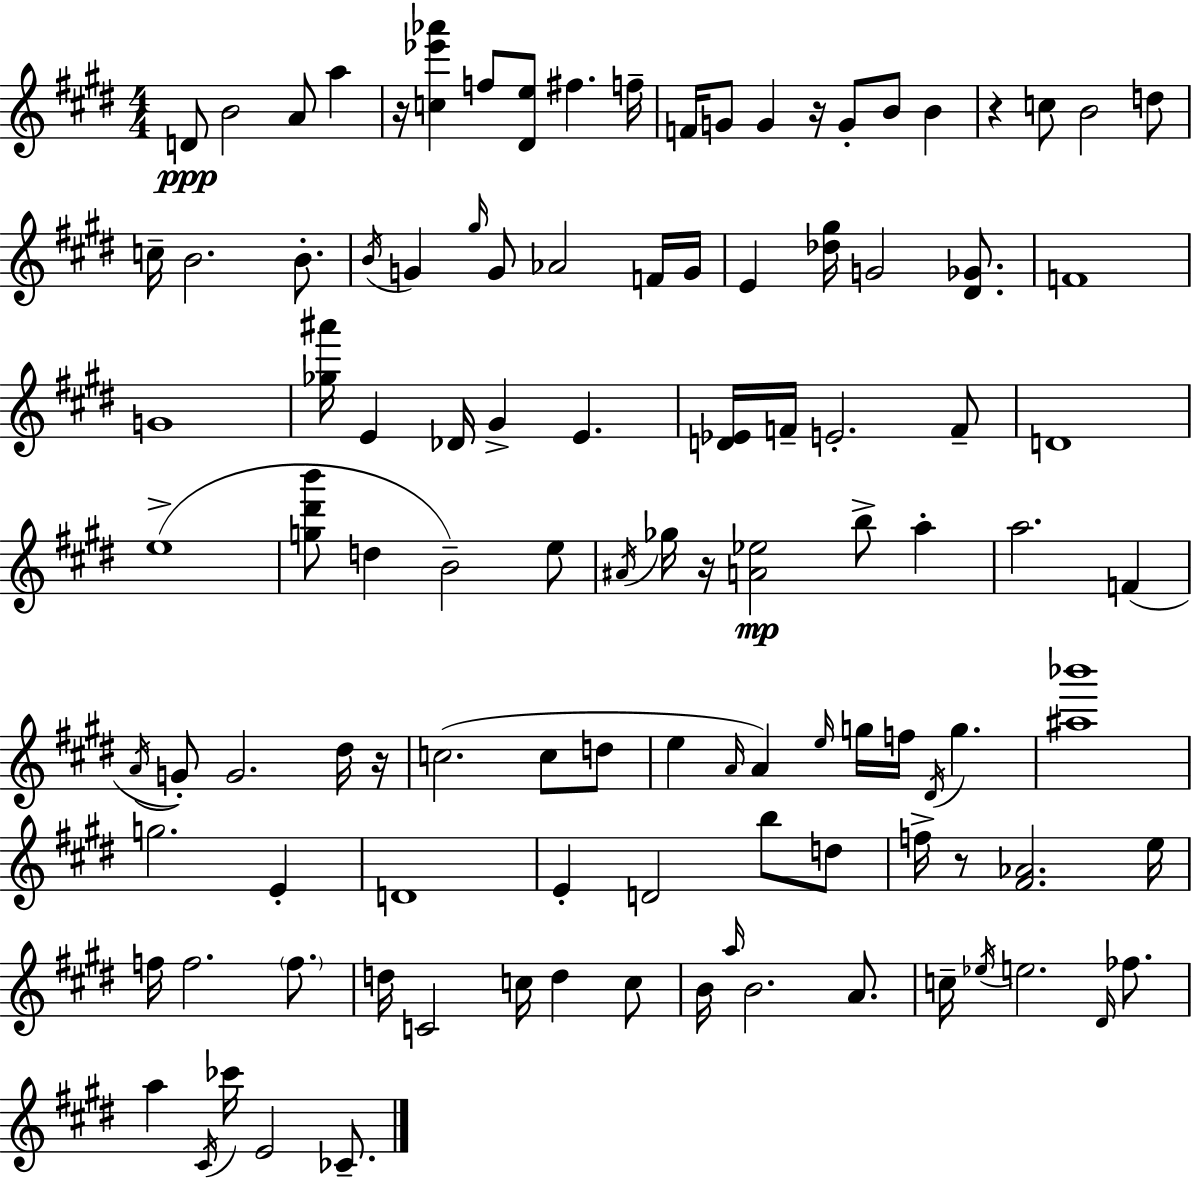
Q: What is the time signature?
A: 4/4